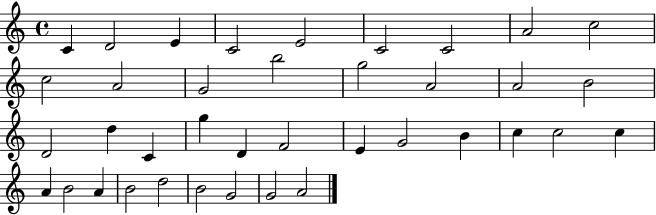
X:1
T:
M:C
L:1/8
K:C
C2 D4 E2 | C4 E4 | C4 C4 | A4 c4 |
c4 A4 | G4 b4 | g4 A4 | A4 B4 |
D4 d2 C2 | g2 D2 F4 | E2 G4 B2 | c2 c4 c2 |
A2 B4 A2 | B4 d4 | B4 G4 | G4 A4 |]